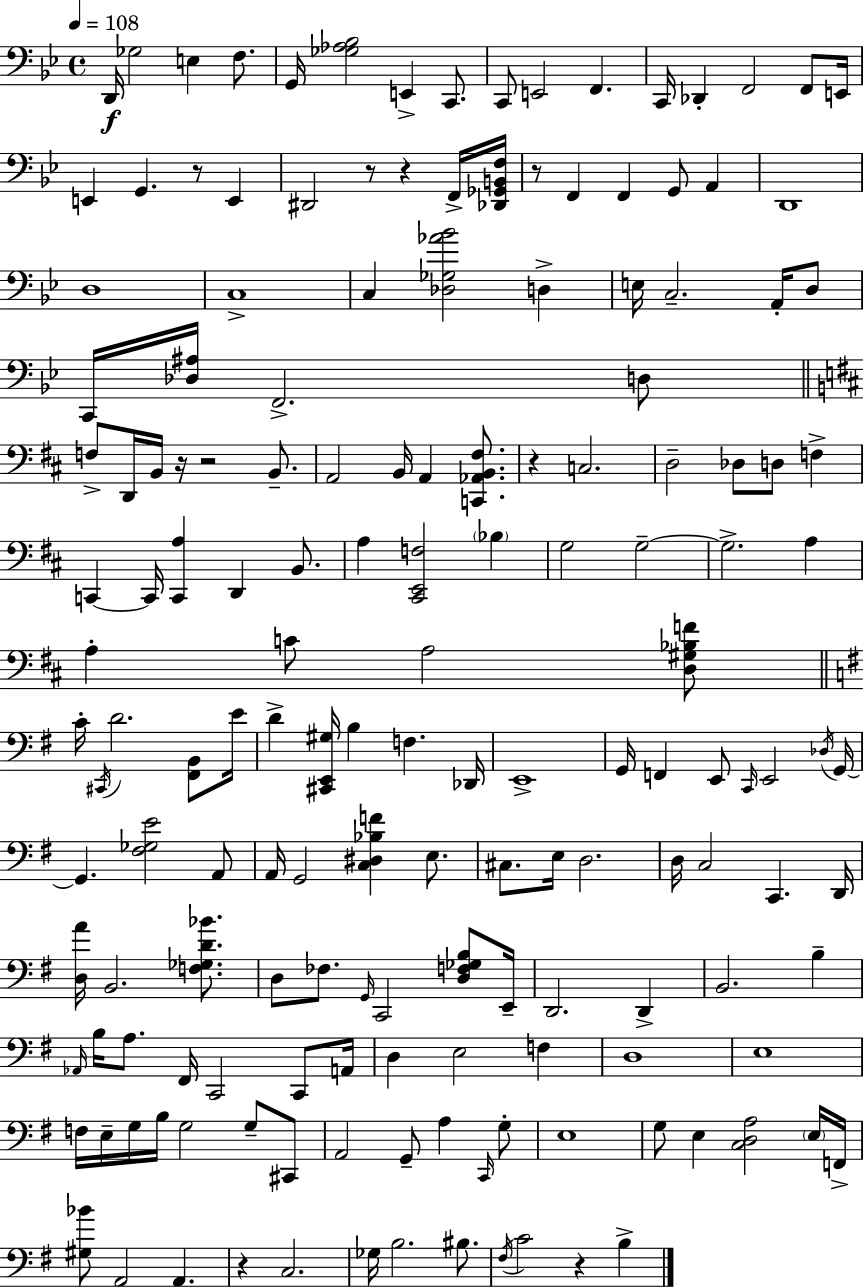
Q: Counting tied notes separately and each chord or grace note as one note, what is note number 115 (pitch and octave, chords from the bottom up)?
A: Ab2